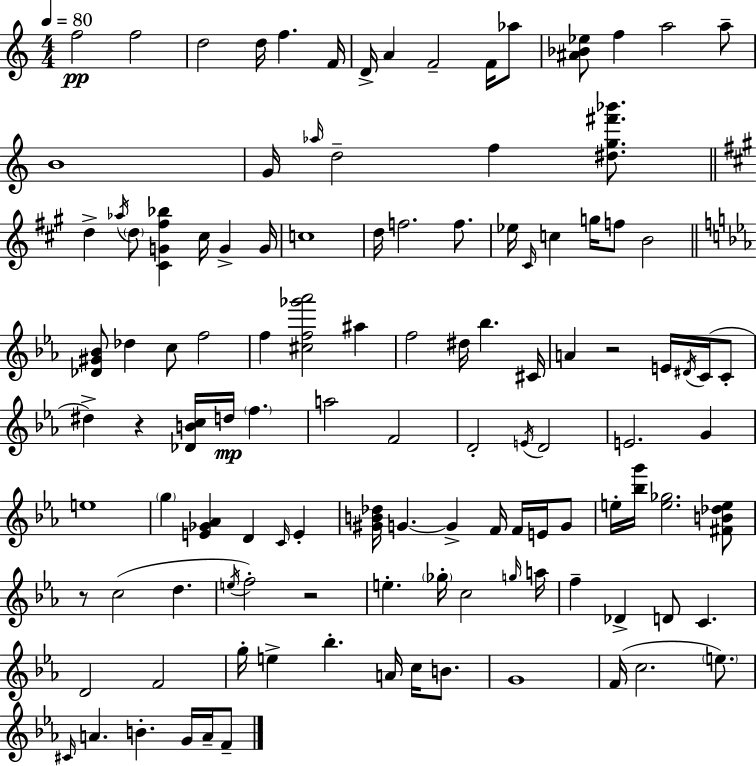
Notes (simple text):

F5/h F5/h D5/h D5/s F5/q. F4/s D4/s A4/q F4/h F4/s Ab5/e [A#4,Bb4,Eb5]/e F5/q A5/h A5/e B4/w G4/s {Ab5/s} D5/h F5/q [D#5,G5,F#6,Bb6]/e. D5/q {Ab5/s} D5/e [C#4,G4,F#5,Bb5]/q C#5/s G4/q G4/s C5/w D5/s F5/h. F5/e. Eb5/s {C#4/s} C5/q G5/s F5/e B4/h [Db4,G#4,Bb4]/e Db5/q C5/e F5/h F5/q [C#5,F5,Gb6,Ab6]/h A#5/q F5/h D#5/s Bb5/q. C#4/s A4/q R/h E4/s {D#4/s} C4/s C4/e D#5/q R/q [Db4,B4,C5]/s D5/s F5/q. A5/h F4/h D4/h {E4/s} D4/h E4/h. G4/q E5/w G5/q [E4,Gb4,Ab4]/q D4/q {C4/s} E4/q [G#4,B4,Db5]/s G4/q. G4/q F4/s F4/s E4/s G4/e E5/s [Bb5,G6]/s [E5,Gb5]/h. [F#4,B4,Db5,E5]/e R/e C5/h D5/q. {E5/s} F5/h R/h E5/q. Gb5/s C5/h {G5/s} A5/s F5/q Db4/q D4/e C4/q. D4/h F4/h G5/s E5/q Bb5/q. A4/s C5/s B4/e. G4/w F4/s C5/h. E5/e. {C#4/s} A4/q. B4/q. G4/s A4/s F4/e